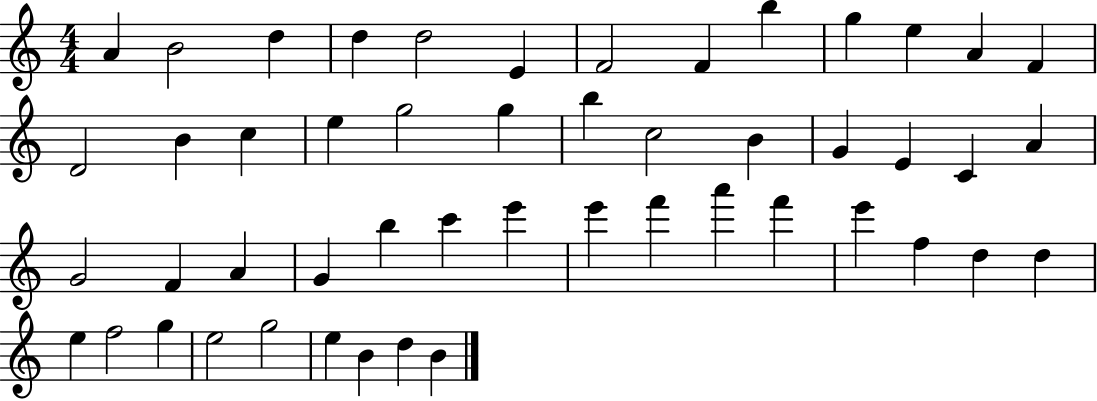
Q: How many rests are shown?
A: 0